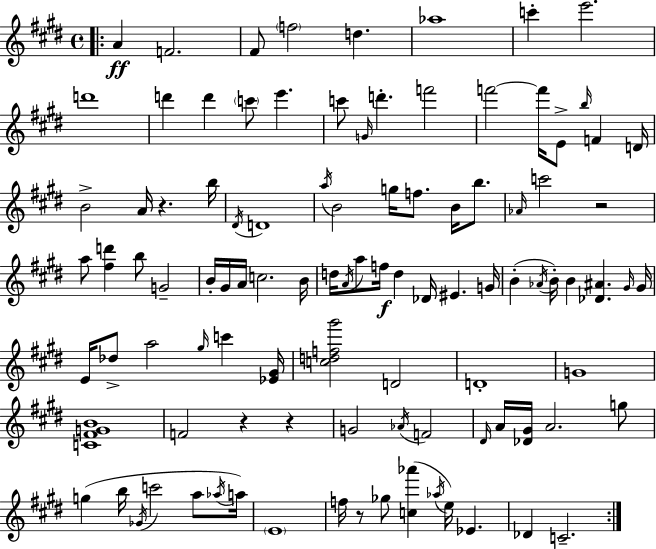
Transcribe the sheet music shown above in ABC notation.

X:1
T:
M:C
L:1/8
K:E
|: !ff!A2 =F6 | F =f4 =d3 | _a8 | .=c'2 e'6 |
=d'8 | =d'2 =d'2 =c' e'3 | =c' {=G/2} .=d'3 =f'4 | =f'4- =f'/2 !accent!E {b/2} =F2 =D/2 |
!accent!B4 A/2 z3 b/2 | {/D/2} =D8 | {/a/2} B4 =g/2 =f3/2 B/2 b3/2 | {_A/2} =c'4 z4 |
a [f=d']2 b !tenuto!=G4 | .B/2 G/2 A/2 =c6 B/2 | =d/2 {/A/2} a !f!=f/2 =d2 _D/2 ^E3 =G/2 | (.B2 {/_A/2} .B/2) B2 [_D^A]3 {G/2} G/2 |
E/2 !accent!_d a4 {g/2} =c'2 [_EG]/2 | [=c=d=fg']4 =D4 | .=D8 | =G8 |
[=CF=GB]8 | =F4 z2 z2 | =G4 {/_A/2} =F4 | {D/2} A/2 [_DG]/2 A6 =g |
(=g2 b/2 {/_G/2} =c'4 a {/_a/2} =a/2) | E8 | =f/2 z _g ([=c_a']2 {/_a/2} e/2) _E3 | _D2 !tenuto!=C6 :|